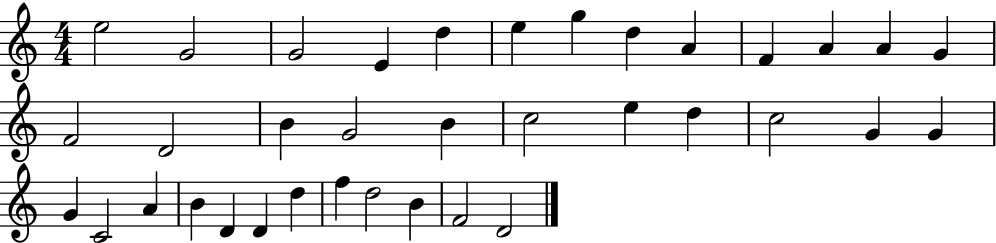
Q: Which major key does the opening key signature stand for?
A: C major